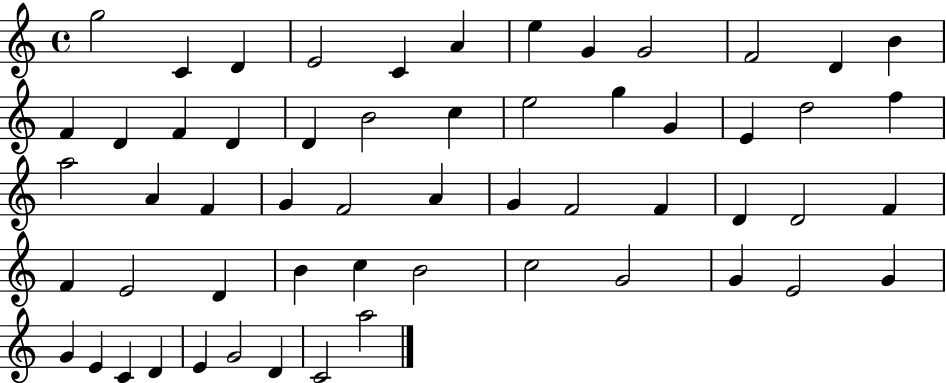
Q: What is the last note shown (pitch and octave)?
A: A5